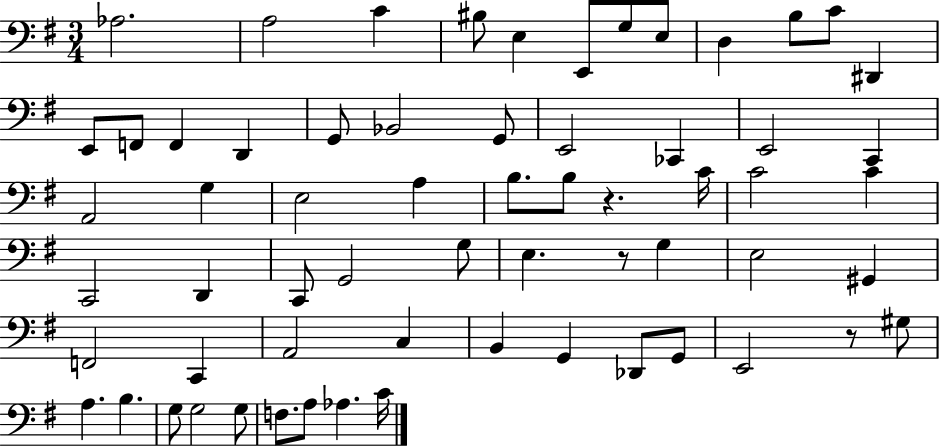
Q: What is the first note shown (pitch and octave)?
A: Ab3